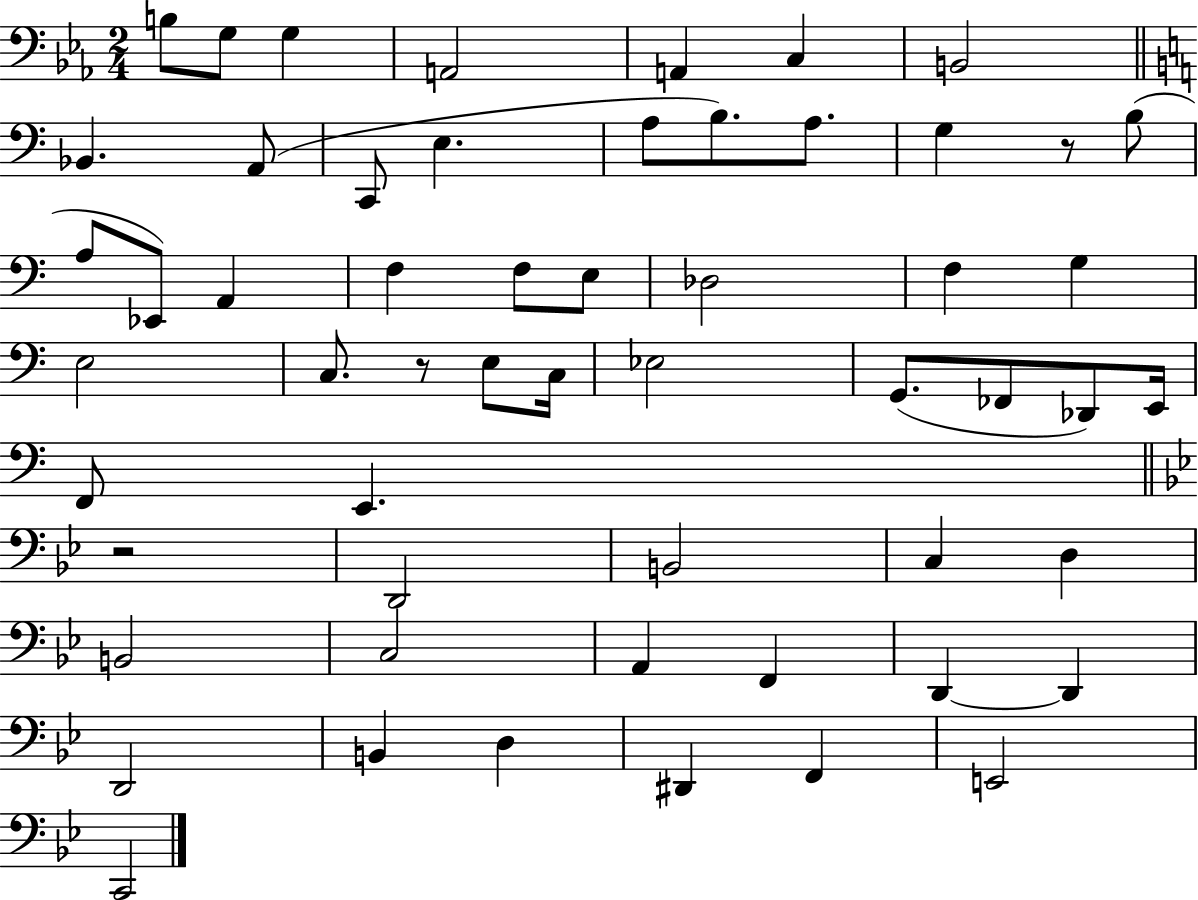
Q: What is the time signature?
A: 2/4